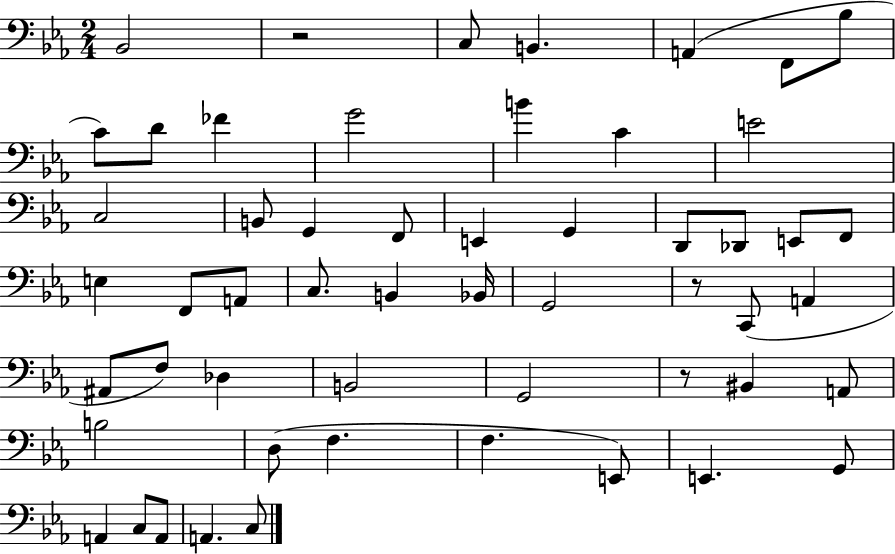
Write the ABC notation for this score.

X:1
T:
M:2/4
L:1/8
K:Eb clef=bass
B,,4 | z4 | C, =B,,3 | (=A,,2 F,, B, |
C) D _F2 | G4 | =B2 C2 | =E4 |
C,4 | =B,, G,,2 F,, | =E,,2 G,,2 | D,, _D,, =E,, F,, |
=E,2 F,, =A,, | C,3/2 =B,,2 _B,,/2 | G,,4 | z (C,, =A,,2 |
^A,, F,) _D,2 | =B,,4 | G,,4 | z ^B,,2 =A,, |
=B,4 | (D, F,3 | F,3 =E,,) | =E,,3 G,, |
=A,,2 C, =A,, | =A,,3 C, |]